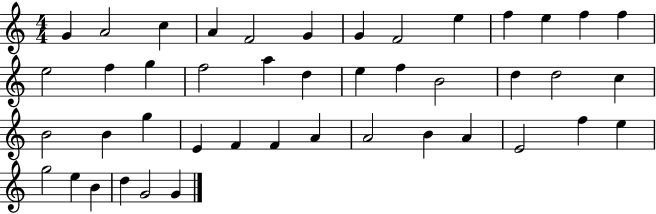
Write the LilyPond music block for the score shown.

{
  \clef treble
  \numericTimeSignature
  \time 4/4
  \key c \major
  g'4 a'2 c''4 | a'4 f'2 g'4 | g'4 f'2 e''4 | f''4 e''4 f''4 f''4 | \break e''2 f''4 g''4 | f''2 a''4 d''4 | e''4 f''4 b'2 | d''4 d''2 c''4 | \break b'2 b'4 g''4 | e'4 f'4 f'4 a'4 | a'2 b'4 a'4 | e'2 f''4 e''4 | \break g''2 e''4 b'4 | d''4 g'2 g'4 | \bar "|."
}